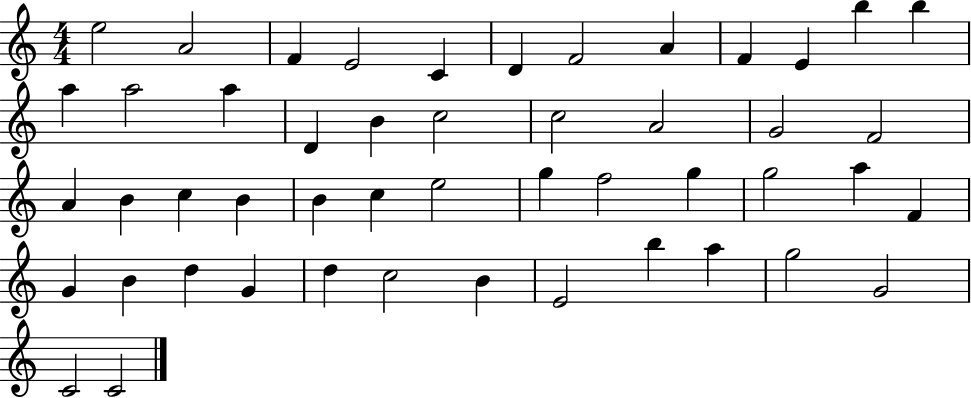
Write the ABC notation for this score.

X:1
T:
M:4/4
L:1/8
K:C
e4 A4 | F2 E4 C2 | D2 F4 A2 | F2 E2 b2 b2 |
a2 a4 a2 | D2 B2 c4 | c4 A4 | G4 F4 |
A2 B2 c2 B2 | B2 c2 e4 | g2 f4 g2 | g4 a2 F2 |
G2 B2 d2 G2 | d2 c4 B2 | E4 b2 a2 | g4 G4 |
C4 C4 |]